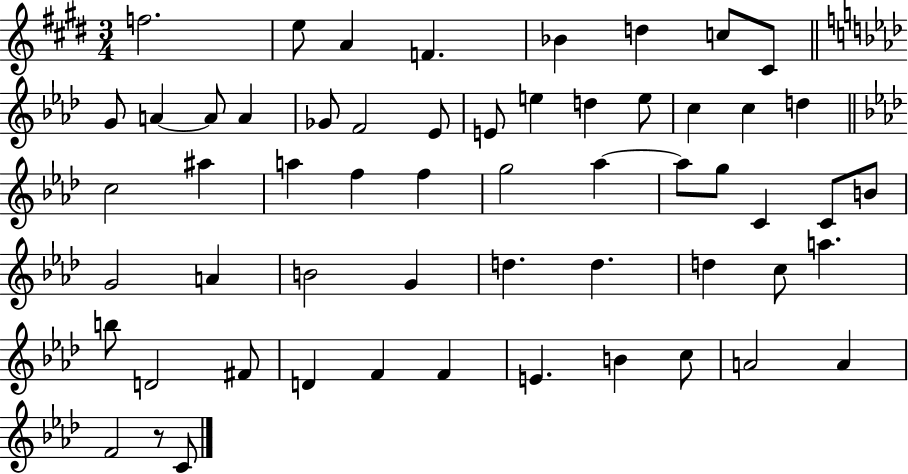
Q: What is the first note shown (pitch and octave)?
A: F5